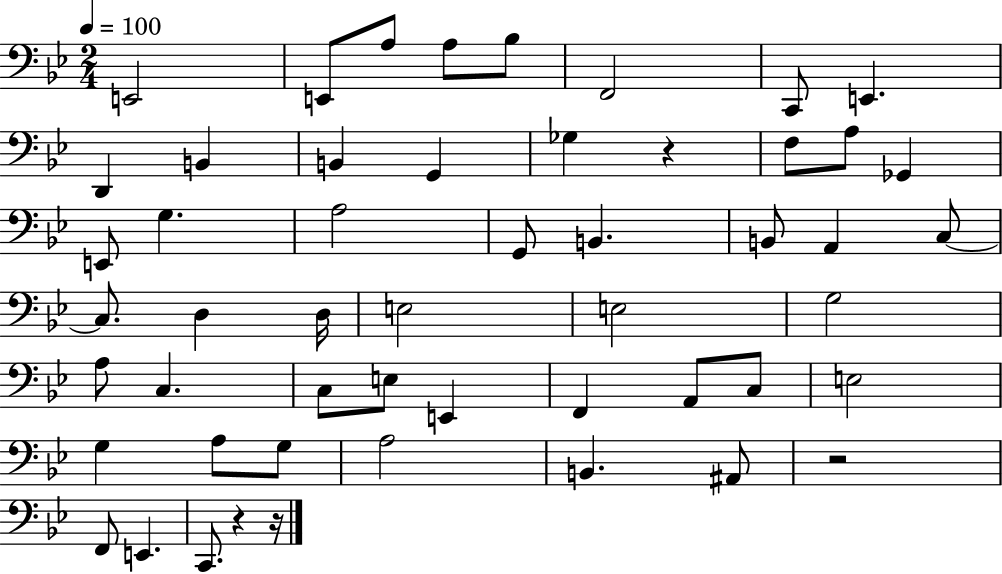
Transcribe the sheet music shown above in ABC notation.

X:1
T:
M:2/4
L:1/8
Q:1/4=100
K:Bb clef=bass
=E,,4 | =E,, A, A, B, | F,,4 | C,, =E,,3 |
D,,2 =B,,2 | =B,,2 G,,2 | _G,2 z2 | F, A, _G,,2 |
=E,, G,3 | A,4 | G,, =B,,3 | =B,, A,,2 C,- |
C,3/2 D,2 D,/2 | =E,4 | =E,4 | G,4 |
A, C,3 | C, =E, =E,,2 | F,,2 A,, C, | =E,4 |
G,2 A, G, | A,4 | =B,,3 ^A,, | z4 |
F,, =E,,3 | C,,3/2 z2 z/2 |]